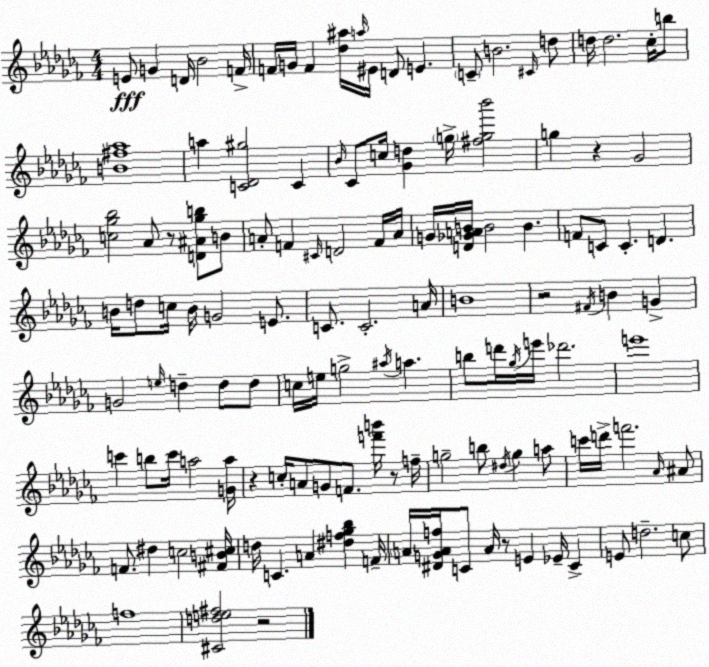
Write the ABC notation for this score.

X:1
T:
M:4/4
L:1/8
K:Abm
!fff!=E =G2 =D/2 B4 !accent!=F/2 | =F/2 =G/2 =F2 [d^a]/2 {=a/2} ^E/2 =D =E3 | !tenuto!=C =B6 {^C/2} =d | =d/2 =d6 .c/2 =b |
[=B^fa]8 | =a2 [=CD^g]4 =C2 | {B/2} C =c/2 [G=d]2 !accent!=g/2 [^f=gb']4 | =g2 z2 _G4 |
[=cgb]4 A z [=D^Ag=b] =B | .=A =F2 {^C/2} =D4 =F/2 =A/2 | =G/2 [=D_G=A=B]/2 =B4 =B3 | =F =C .=C3 =D3 |
=B/2 =d =c/2 =B/2 =G4 =E3/2 | =C3/2 .=C6 =A/2 | =B8 | z4 {/^F/2} =B2 !accent!=G2 |
=G4 {=e/2} !tenuto!=d2 =d =d | =c/2 =e/2 !accent!=g4 {/^a/2} =a3 | =b =d'/2 {/g/2} =e'/2 _d'6 | =e'8 |
=c'2 =b =c'/2 =a4 [=G=a]/2 | z2 .=c/2 =A =G =F3/2 [=f'=b']/2 z !tenuto!=f/2 | !tenuto!=g4 =b {/^d/2} =g2 =a | =c'/2 !accent!=d'/2 =f'6 {A/2} ^A |
=F3/2 ^d2 =c4 [^F=B^c]/2 | =d/2 =C3 =A2 [^d=fgb]2 !tenuto!=F/2 | =A/2 [^D=G=A=f]/2 =C =A/2 z =E2 !tenuto!_E/2 !accent!=C2 | =E !tenuto!=d6 =c |
=f8 | [^C=d=e^f]4 z4 |]